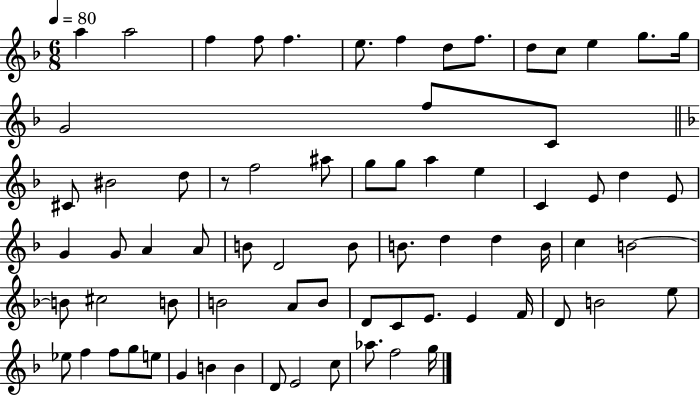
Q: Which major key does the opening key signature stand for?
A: F major